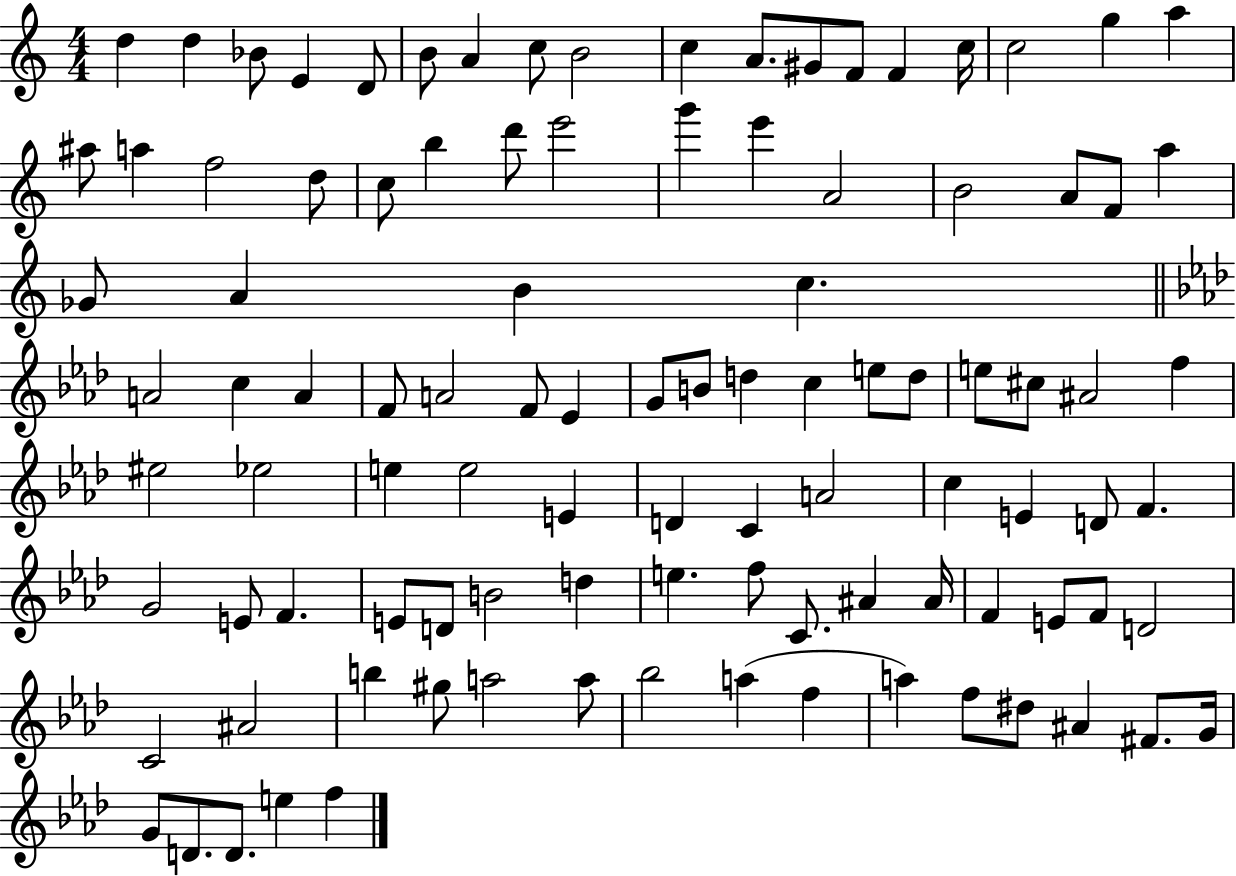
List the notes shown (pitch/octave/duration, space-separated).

D5/q D5/q Bb4/e E4/q D4/e B4/e A4/q C5/e B4/h C5/q A4/e. G#4/e F4/e F4/q C5/s C5/h G5/q A5/q A#5/e A5/q F5/h D5/e C5/e B5/q D6/e E6/h G6/q E6/q A4/h B4/h A4/e F4/e A5/q Gb4/e A4/q B4/q C5/q. A4/h C5/q A4/q F4/e A4/h F4/e Eb4/q G4/e B4/e D5/q C5/q E5/e D5/e E5/e C#5/e A#4/h F5/q E#5/h Eb5/h E5/q E5/h E4/q D4/q C4/q A4/h C5/q E4/q D4/e F4/q. G4/h E4/e F4/q. E4/e D4/e B4/h D5/q E5/q. F5/e C4/e. A#4/q A#4/s F4/q E4/e F4/e D4/h C4/h A#4/h B5/q G#5/e A5/h A5/e Bb5/h A5/q F5/q A5/q F5/e D#5/e A#4/q F#4/e. G4/s G4/e D4/e. D4/e. E5/q F5/q